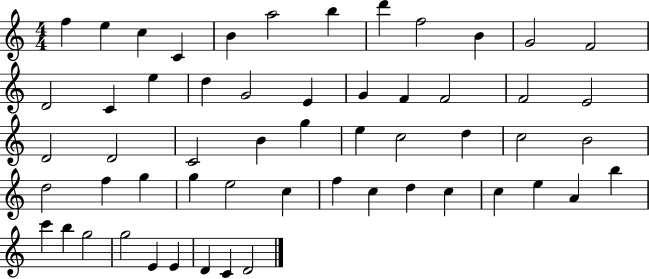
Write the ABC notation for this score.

X:1
T:
M:4/4
L:1/8
K:C
f2 e2 c2 C2 | B2 a4 b2 | d'2 f4 B2 | G4 F4 |
D4 C2 e2 | d2 G4 E2 | G2 F2 F4 | F4 E4 |
D4 D4 | C4 B2 g2 | e2 c4 d2 | c4 B4 |
d4 f2 g2 | g2 e4 c2 | f2 c2 d2 c2 | c2 e2 A2 b2 |
c'2 b2 g4 | g4 E2 E2 | D2 C2 D4 |]